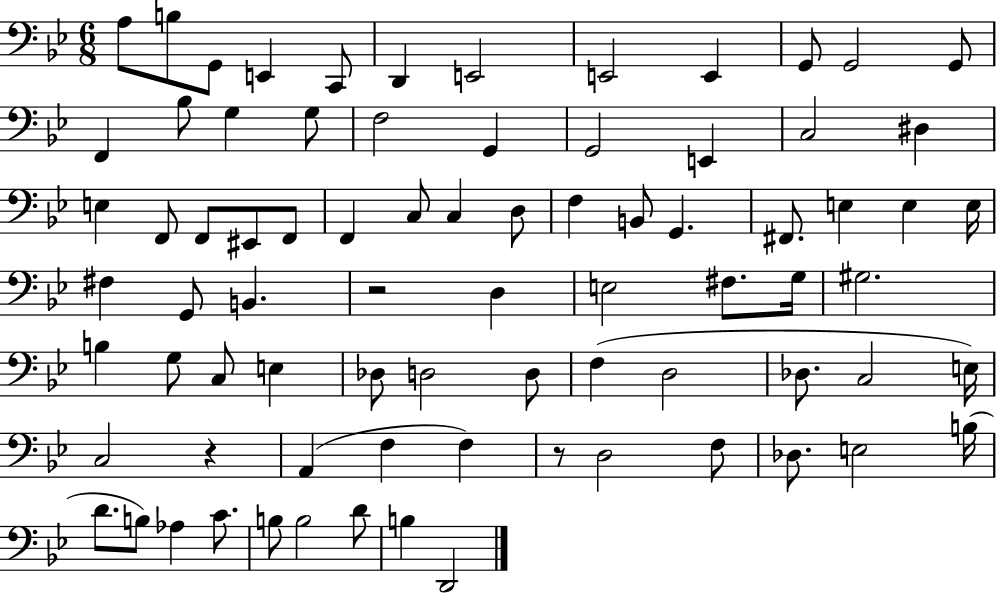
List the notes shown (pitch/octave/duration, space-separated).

A3/e B3/e G2/e E2/q C2/e D2/q E2/h E2/h E2/q G2/e G2/h G2/e F2/q Bb3/e G3/q G3/e F3/h G2/q G2/h E2/q C3/h D#3/q E3/q F2/e F2/e E#2/e F2/e F2/q C3/e C3/q D3/e F3/q B2/e G2/q. F#2/e. E3/q E3/q E3/s F#3/q G2/e B2/q. R/h D3/q E3/h F#3/e. G3/s G#3/h. B3/q G3/e C3/e E3/q Db3/e D3/h D3/e F3/q D3/h Db3/e. C3/h E3/s C3/h R/q A2/q F3/q F3/q R/e D3/h F3/e Db3/e. E3/h B3/s D4/e. B3/e Ab3/q C4/e. B3/e B3/h D4/e B3/q D2/h